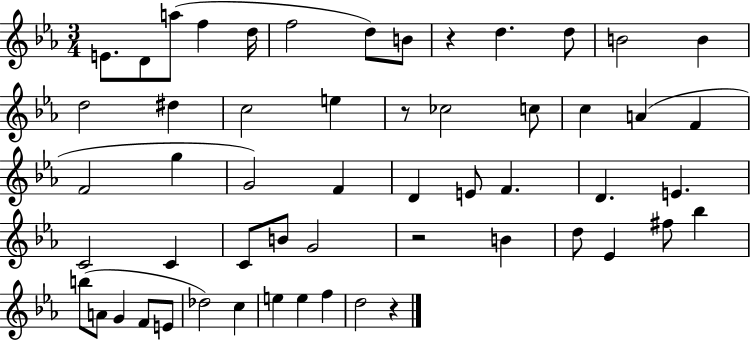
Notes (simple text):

E4/e. D4/e A5/e F5/q D5/s F5/h D5/e B4/e R/q D5/q. D5/e B4/h B4/q D5/h D#5/q C5/h E5/q R/e Cb5/h C5/e C5/q A4/q F4/q F4/h G5/q G4/h F4/q D4/q E4/e F4/q. D4/q. E4/q. C4/h C4/q C4/e B4/e G4/h R/h B4/q D5/e Eb4/q F#5/e Bb5/q B5/e A4/e G4/q F4/e E4/e Db5/h C5/q E5/q E5/q F5/q D5/h R/q